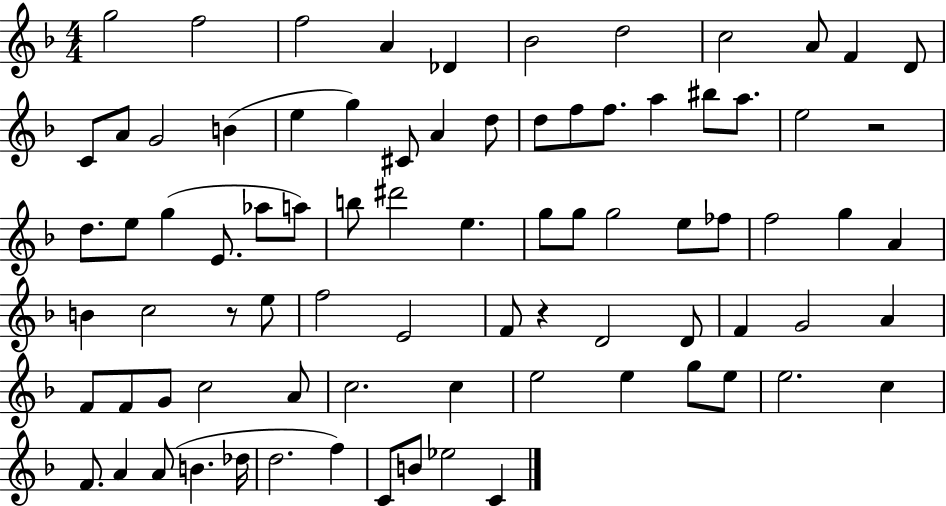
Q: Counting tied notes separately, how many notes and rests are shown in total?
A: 82